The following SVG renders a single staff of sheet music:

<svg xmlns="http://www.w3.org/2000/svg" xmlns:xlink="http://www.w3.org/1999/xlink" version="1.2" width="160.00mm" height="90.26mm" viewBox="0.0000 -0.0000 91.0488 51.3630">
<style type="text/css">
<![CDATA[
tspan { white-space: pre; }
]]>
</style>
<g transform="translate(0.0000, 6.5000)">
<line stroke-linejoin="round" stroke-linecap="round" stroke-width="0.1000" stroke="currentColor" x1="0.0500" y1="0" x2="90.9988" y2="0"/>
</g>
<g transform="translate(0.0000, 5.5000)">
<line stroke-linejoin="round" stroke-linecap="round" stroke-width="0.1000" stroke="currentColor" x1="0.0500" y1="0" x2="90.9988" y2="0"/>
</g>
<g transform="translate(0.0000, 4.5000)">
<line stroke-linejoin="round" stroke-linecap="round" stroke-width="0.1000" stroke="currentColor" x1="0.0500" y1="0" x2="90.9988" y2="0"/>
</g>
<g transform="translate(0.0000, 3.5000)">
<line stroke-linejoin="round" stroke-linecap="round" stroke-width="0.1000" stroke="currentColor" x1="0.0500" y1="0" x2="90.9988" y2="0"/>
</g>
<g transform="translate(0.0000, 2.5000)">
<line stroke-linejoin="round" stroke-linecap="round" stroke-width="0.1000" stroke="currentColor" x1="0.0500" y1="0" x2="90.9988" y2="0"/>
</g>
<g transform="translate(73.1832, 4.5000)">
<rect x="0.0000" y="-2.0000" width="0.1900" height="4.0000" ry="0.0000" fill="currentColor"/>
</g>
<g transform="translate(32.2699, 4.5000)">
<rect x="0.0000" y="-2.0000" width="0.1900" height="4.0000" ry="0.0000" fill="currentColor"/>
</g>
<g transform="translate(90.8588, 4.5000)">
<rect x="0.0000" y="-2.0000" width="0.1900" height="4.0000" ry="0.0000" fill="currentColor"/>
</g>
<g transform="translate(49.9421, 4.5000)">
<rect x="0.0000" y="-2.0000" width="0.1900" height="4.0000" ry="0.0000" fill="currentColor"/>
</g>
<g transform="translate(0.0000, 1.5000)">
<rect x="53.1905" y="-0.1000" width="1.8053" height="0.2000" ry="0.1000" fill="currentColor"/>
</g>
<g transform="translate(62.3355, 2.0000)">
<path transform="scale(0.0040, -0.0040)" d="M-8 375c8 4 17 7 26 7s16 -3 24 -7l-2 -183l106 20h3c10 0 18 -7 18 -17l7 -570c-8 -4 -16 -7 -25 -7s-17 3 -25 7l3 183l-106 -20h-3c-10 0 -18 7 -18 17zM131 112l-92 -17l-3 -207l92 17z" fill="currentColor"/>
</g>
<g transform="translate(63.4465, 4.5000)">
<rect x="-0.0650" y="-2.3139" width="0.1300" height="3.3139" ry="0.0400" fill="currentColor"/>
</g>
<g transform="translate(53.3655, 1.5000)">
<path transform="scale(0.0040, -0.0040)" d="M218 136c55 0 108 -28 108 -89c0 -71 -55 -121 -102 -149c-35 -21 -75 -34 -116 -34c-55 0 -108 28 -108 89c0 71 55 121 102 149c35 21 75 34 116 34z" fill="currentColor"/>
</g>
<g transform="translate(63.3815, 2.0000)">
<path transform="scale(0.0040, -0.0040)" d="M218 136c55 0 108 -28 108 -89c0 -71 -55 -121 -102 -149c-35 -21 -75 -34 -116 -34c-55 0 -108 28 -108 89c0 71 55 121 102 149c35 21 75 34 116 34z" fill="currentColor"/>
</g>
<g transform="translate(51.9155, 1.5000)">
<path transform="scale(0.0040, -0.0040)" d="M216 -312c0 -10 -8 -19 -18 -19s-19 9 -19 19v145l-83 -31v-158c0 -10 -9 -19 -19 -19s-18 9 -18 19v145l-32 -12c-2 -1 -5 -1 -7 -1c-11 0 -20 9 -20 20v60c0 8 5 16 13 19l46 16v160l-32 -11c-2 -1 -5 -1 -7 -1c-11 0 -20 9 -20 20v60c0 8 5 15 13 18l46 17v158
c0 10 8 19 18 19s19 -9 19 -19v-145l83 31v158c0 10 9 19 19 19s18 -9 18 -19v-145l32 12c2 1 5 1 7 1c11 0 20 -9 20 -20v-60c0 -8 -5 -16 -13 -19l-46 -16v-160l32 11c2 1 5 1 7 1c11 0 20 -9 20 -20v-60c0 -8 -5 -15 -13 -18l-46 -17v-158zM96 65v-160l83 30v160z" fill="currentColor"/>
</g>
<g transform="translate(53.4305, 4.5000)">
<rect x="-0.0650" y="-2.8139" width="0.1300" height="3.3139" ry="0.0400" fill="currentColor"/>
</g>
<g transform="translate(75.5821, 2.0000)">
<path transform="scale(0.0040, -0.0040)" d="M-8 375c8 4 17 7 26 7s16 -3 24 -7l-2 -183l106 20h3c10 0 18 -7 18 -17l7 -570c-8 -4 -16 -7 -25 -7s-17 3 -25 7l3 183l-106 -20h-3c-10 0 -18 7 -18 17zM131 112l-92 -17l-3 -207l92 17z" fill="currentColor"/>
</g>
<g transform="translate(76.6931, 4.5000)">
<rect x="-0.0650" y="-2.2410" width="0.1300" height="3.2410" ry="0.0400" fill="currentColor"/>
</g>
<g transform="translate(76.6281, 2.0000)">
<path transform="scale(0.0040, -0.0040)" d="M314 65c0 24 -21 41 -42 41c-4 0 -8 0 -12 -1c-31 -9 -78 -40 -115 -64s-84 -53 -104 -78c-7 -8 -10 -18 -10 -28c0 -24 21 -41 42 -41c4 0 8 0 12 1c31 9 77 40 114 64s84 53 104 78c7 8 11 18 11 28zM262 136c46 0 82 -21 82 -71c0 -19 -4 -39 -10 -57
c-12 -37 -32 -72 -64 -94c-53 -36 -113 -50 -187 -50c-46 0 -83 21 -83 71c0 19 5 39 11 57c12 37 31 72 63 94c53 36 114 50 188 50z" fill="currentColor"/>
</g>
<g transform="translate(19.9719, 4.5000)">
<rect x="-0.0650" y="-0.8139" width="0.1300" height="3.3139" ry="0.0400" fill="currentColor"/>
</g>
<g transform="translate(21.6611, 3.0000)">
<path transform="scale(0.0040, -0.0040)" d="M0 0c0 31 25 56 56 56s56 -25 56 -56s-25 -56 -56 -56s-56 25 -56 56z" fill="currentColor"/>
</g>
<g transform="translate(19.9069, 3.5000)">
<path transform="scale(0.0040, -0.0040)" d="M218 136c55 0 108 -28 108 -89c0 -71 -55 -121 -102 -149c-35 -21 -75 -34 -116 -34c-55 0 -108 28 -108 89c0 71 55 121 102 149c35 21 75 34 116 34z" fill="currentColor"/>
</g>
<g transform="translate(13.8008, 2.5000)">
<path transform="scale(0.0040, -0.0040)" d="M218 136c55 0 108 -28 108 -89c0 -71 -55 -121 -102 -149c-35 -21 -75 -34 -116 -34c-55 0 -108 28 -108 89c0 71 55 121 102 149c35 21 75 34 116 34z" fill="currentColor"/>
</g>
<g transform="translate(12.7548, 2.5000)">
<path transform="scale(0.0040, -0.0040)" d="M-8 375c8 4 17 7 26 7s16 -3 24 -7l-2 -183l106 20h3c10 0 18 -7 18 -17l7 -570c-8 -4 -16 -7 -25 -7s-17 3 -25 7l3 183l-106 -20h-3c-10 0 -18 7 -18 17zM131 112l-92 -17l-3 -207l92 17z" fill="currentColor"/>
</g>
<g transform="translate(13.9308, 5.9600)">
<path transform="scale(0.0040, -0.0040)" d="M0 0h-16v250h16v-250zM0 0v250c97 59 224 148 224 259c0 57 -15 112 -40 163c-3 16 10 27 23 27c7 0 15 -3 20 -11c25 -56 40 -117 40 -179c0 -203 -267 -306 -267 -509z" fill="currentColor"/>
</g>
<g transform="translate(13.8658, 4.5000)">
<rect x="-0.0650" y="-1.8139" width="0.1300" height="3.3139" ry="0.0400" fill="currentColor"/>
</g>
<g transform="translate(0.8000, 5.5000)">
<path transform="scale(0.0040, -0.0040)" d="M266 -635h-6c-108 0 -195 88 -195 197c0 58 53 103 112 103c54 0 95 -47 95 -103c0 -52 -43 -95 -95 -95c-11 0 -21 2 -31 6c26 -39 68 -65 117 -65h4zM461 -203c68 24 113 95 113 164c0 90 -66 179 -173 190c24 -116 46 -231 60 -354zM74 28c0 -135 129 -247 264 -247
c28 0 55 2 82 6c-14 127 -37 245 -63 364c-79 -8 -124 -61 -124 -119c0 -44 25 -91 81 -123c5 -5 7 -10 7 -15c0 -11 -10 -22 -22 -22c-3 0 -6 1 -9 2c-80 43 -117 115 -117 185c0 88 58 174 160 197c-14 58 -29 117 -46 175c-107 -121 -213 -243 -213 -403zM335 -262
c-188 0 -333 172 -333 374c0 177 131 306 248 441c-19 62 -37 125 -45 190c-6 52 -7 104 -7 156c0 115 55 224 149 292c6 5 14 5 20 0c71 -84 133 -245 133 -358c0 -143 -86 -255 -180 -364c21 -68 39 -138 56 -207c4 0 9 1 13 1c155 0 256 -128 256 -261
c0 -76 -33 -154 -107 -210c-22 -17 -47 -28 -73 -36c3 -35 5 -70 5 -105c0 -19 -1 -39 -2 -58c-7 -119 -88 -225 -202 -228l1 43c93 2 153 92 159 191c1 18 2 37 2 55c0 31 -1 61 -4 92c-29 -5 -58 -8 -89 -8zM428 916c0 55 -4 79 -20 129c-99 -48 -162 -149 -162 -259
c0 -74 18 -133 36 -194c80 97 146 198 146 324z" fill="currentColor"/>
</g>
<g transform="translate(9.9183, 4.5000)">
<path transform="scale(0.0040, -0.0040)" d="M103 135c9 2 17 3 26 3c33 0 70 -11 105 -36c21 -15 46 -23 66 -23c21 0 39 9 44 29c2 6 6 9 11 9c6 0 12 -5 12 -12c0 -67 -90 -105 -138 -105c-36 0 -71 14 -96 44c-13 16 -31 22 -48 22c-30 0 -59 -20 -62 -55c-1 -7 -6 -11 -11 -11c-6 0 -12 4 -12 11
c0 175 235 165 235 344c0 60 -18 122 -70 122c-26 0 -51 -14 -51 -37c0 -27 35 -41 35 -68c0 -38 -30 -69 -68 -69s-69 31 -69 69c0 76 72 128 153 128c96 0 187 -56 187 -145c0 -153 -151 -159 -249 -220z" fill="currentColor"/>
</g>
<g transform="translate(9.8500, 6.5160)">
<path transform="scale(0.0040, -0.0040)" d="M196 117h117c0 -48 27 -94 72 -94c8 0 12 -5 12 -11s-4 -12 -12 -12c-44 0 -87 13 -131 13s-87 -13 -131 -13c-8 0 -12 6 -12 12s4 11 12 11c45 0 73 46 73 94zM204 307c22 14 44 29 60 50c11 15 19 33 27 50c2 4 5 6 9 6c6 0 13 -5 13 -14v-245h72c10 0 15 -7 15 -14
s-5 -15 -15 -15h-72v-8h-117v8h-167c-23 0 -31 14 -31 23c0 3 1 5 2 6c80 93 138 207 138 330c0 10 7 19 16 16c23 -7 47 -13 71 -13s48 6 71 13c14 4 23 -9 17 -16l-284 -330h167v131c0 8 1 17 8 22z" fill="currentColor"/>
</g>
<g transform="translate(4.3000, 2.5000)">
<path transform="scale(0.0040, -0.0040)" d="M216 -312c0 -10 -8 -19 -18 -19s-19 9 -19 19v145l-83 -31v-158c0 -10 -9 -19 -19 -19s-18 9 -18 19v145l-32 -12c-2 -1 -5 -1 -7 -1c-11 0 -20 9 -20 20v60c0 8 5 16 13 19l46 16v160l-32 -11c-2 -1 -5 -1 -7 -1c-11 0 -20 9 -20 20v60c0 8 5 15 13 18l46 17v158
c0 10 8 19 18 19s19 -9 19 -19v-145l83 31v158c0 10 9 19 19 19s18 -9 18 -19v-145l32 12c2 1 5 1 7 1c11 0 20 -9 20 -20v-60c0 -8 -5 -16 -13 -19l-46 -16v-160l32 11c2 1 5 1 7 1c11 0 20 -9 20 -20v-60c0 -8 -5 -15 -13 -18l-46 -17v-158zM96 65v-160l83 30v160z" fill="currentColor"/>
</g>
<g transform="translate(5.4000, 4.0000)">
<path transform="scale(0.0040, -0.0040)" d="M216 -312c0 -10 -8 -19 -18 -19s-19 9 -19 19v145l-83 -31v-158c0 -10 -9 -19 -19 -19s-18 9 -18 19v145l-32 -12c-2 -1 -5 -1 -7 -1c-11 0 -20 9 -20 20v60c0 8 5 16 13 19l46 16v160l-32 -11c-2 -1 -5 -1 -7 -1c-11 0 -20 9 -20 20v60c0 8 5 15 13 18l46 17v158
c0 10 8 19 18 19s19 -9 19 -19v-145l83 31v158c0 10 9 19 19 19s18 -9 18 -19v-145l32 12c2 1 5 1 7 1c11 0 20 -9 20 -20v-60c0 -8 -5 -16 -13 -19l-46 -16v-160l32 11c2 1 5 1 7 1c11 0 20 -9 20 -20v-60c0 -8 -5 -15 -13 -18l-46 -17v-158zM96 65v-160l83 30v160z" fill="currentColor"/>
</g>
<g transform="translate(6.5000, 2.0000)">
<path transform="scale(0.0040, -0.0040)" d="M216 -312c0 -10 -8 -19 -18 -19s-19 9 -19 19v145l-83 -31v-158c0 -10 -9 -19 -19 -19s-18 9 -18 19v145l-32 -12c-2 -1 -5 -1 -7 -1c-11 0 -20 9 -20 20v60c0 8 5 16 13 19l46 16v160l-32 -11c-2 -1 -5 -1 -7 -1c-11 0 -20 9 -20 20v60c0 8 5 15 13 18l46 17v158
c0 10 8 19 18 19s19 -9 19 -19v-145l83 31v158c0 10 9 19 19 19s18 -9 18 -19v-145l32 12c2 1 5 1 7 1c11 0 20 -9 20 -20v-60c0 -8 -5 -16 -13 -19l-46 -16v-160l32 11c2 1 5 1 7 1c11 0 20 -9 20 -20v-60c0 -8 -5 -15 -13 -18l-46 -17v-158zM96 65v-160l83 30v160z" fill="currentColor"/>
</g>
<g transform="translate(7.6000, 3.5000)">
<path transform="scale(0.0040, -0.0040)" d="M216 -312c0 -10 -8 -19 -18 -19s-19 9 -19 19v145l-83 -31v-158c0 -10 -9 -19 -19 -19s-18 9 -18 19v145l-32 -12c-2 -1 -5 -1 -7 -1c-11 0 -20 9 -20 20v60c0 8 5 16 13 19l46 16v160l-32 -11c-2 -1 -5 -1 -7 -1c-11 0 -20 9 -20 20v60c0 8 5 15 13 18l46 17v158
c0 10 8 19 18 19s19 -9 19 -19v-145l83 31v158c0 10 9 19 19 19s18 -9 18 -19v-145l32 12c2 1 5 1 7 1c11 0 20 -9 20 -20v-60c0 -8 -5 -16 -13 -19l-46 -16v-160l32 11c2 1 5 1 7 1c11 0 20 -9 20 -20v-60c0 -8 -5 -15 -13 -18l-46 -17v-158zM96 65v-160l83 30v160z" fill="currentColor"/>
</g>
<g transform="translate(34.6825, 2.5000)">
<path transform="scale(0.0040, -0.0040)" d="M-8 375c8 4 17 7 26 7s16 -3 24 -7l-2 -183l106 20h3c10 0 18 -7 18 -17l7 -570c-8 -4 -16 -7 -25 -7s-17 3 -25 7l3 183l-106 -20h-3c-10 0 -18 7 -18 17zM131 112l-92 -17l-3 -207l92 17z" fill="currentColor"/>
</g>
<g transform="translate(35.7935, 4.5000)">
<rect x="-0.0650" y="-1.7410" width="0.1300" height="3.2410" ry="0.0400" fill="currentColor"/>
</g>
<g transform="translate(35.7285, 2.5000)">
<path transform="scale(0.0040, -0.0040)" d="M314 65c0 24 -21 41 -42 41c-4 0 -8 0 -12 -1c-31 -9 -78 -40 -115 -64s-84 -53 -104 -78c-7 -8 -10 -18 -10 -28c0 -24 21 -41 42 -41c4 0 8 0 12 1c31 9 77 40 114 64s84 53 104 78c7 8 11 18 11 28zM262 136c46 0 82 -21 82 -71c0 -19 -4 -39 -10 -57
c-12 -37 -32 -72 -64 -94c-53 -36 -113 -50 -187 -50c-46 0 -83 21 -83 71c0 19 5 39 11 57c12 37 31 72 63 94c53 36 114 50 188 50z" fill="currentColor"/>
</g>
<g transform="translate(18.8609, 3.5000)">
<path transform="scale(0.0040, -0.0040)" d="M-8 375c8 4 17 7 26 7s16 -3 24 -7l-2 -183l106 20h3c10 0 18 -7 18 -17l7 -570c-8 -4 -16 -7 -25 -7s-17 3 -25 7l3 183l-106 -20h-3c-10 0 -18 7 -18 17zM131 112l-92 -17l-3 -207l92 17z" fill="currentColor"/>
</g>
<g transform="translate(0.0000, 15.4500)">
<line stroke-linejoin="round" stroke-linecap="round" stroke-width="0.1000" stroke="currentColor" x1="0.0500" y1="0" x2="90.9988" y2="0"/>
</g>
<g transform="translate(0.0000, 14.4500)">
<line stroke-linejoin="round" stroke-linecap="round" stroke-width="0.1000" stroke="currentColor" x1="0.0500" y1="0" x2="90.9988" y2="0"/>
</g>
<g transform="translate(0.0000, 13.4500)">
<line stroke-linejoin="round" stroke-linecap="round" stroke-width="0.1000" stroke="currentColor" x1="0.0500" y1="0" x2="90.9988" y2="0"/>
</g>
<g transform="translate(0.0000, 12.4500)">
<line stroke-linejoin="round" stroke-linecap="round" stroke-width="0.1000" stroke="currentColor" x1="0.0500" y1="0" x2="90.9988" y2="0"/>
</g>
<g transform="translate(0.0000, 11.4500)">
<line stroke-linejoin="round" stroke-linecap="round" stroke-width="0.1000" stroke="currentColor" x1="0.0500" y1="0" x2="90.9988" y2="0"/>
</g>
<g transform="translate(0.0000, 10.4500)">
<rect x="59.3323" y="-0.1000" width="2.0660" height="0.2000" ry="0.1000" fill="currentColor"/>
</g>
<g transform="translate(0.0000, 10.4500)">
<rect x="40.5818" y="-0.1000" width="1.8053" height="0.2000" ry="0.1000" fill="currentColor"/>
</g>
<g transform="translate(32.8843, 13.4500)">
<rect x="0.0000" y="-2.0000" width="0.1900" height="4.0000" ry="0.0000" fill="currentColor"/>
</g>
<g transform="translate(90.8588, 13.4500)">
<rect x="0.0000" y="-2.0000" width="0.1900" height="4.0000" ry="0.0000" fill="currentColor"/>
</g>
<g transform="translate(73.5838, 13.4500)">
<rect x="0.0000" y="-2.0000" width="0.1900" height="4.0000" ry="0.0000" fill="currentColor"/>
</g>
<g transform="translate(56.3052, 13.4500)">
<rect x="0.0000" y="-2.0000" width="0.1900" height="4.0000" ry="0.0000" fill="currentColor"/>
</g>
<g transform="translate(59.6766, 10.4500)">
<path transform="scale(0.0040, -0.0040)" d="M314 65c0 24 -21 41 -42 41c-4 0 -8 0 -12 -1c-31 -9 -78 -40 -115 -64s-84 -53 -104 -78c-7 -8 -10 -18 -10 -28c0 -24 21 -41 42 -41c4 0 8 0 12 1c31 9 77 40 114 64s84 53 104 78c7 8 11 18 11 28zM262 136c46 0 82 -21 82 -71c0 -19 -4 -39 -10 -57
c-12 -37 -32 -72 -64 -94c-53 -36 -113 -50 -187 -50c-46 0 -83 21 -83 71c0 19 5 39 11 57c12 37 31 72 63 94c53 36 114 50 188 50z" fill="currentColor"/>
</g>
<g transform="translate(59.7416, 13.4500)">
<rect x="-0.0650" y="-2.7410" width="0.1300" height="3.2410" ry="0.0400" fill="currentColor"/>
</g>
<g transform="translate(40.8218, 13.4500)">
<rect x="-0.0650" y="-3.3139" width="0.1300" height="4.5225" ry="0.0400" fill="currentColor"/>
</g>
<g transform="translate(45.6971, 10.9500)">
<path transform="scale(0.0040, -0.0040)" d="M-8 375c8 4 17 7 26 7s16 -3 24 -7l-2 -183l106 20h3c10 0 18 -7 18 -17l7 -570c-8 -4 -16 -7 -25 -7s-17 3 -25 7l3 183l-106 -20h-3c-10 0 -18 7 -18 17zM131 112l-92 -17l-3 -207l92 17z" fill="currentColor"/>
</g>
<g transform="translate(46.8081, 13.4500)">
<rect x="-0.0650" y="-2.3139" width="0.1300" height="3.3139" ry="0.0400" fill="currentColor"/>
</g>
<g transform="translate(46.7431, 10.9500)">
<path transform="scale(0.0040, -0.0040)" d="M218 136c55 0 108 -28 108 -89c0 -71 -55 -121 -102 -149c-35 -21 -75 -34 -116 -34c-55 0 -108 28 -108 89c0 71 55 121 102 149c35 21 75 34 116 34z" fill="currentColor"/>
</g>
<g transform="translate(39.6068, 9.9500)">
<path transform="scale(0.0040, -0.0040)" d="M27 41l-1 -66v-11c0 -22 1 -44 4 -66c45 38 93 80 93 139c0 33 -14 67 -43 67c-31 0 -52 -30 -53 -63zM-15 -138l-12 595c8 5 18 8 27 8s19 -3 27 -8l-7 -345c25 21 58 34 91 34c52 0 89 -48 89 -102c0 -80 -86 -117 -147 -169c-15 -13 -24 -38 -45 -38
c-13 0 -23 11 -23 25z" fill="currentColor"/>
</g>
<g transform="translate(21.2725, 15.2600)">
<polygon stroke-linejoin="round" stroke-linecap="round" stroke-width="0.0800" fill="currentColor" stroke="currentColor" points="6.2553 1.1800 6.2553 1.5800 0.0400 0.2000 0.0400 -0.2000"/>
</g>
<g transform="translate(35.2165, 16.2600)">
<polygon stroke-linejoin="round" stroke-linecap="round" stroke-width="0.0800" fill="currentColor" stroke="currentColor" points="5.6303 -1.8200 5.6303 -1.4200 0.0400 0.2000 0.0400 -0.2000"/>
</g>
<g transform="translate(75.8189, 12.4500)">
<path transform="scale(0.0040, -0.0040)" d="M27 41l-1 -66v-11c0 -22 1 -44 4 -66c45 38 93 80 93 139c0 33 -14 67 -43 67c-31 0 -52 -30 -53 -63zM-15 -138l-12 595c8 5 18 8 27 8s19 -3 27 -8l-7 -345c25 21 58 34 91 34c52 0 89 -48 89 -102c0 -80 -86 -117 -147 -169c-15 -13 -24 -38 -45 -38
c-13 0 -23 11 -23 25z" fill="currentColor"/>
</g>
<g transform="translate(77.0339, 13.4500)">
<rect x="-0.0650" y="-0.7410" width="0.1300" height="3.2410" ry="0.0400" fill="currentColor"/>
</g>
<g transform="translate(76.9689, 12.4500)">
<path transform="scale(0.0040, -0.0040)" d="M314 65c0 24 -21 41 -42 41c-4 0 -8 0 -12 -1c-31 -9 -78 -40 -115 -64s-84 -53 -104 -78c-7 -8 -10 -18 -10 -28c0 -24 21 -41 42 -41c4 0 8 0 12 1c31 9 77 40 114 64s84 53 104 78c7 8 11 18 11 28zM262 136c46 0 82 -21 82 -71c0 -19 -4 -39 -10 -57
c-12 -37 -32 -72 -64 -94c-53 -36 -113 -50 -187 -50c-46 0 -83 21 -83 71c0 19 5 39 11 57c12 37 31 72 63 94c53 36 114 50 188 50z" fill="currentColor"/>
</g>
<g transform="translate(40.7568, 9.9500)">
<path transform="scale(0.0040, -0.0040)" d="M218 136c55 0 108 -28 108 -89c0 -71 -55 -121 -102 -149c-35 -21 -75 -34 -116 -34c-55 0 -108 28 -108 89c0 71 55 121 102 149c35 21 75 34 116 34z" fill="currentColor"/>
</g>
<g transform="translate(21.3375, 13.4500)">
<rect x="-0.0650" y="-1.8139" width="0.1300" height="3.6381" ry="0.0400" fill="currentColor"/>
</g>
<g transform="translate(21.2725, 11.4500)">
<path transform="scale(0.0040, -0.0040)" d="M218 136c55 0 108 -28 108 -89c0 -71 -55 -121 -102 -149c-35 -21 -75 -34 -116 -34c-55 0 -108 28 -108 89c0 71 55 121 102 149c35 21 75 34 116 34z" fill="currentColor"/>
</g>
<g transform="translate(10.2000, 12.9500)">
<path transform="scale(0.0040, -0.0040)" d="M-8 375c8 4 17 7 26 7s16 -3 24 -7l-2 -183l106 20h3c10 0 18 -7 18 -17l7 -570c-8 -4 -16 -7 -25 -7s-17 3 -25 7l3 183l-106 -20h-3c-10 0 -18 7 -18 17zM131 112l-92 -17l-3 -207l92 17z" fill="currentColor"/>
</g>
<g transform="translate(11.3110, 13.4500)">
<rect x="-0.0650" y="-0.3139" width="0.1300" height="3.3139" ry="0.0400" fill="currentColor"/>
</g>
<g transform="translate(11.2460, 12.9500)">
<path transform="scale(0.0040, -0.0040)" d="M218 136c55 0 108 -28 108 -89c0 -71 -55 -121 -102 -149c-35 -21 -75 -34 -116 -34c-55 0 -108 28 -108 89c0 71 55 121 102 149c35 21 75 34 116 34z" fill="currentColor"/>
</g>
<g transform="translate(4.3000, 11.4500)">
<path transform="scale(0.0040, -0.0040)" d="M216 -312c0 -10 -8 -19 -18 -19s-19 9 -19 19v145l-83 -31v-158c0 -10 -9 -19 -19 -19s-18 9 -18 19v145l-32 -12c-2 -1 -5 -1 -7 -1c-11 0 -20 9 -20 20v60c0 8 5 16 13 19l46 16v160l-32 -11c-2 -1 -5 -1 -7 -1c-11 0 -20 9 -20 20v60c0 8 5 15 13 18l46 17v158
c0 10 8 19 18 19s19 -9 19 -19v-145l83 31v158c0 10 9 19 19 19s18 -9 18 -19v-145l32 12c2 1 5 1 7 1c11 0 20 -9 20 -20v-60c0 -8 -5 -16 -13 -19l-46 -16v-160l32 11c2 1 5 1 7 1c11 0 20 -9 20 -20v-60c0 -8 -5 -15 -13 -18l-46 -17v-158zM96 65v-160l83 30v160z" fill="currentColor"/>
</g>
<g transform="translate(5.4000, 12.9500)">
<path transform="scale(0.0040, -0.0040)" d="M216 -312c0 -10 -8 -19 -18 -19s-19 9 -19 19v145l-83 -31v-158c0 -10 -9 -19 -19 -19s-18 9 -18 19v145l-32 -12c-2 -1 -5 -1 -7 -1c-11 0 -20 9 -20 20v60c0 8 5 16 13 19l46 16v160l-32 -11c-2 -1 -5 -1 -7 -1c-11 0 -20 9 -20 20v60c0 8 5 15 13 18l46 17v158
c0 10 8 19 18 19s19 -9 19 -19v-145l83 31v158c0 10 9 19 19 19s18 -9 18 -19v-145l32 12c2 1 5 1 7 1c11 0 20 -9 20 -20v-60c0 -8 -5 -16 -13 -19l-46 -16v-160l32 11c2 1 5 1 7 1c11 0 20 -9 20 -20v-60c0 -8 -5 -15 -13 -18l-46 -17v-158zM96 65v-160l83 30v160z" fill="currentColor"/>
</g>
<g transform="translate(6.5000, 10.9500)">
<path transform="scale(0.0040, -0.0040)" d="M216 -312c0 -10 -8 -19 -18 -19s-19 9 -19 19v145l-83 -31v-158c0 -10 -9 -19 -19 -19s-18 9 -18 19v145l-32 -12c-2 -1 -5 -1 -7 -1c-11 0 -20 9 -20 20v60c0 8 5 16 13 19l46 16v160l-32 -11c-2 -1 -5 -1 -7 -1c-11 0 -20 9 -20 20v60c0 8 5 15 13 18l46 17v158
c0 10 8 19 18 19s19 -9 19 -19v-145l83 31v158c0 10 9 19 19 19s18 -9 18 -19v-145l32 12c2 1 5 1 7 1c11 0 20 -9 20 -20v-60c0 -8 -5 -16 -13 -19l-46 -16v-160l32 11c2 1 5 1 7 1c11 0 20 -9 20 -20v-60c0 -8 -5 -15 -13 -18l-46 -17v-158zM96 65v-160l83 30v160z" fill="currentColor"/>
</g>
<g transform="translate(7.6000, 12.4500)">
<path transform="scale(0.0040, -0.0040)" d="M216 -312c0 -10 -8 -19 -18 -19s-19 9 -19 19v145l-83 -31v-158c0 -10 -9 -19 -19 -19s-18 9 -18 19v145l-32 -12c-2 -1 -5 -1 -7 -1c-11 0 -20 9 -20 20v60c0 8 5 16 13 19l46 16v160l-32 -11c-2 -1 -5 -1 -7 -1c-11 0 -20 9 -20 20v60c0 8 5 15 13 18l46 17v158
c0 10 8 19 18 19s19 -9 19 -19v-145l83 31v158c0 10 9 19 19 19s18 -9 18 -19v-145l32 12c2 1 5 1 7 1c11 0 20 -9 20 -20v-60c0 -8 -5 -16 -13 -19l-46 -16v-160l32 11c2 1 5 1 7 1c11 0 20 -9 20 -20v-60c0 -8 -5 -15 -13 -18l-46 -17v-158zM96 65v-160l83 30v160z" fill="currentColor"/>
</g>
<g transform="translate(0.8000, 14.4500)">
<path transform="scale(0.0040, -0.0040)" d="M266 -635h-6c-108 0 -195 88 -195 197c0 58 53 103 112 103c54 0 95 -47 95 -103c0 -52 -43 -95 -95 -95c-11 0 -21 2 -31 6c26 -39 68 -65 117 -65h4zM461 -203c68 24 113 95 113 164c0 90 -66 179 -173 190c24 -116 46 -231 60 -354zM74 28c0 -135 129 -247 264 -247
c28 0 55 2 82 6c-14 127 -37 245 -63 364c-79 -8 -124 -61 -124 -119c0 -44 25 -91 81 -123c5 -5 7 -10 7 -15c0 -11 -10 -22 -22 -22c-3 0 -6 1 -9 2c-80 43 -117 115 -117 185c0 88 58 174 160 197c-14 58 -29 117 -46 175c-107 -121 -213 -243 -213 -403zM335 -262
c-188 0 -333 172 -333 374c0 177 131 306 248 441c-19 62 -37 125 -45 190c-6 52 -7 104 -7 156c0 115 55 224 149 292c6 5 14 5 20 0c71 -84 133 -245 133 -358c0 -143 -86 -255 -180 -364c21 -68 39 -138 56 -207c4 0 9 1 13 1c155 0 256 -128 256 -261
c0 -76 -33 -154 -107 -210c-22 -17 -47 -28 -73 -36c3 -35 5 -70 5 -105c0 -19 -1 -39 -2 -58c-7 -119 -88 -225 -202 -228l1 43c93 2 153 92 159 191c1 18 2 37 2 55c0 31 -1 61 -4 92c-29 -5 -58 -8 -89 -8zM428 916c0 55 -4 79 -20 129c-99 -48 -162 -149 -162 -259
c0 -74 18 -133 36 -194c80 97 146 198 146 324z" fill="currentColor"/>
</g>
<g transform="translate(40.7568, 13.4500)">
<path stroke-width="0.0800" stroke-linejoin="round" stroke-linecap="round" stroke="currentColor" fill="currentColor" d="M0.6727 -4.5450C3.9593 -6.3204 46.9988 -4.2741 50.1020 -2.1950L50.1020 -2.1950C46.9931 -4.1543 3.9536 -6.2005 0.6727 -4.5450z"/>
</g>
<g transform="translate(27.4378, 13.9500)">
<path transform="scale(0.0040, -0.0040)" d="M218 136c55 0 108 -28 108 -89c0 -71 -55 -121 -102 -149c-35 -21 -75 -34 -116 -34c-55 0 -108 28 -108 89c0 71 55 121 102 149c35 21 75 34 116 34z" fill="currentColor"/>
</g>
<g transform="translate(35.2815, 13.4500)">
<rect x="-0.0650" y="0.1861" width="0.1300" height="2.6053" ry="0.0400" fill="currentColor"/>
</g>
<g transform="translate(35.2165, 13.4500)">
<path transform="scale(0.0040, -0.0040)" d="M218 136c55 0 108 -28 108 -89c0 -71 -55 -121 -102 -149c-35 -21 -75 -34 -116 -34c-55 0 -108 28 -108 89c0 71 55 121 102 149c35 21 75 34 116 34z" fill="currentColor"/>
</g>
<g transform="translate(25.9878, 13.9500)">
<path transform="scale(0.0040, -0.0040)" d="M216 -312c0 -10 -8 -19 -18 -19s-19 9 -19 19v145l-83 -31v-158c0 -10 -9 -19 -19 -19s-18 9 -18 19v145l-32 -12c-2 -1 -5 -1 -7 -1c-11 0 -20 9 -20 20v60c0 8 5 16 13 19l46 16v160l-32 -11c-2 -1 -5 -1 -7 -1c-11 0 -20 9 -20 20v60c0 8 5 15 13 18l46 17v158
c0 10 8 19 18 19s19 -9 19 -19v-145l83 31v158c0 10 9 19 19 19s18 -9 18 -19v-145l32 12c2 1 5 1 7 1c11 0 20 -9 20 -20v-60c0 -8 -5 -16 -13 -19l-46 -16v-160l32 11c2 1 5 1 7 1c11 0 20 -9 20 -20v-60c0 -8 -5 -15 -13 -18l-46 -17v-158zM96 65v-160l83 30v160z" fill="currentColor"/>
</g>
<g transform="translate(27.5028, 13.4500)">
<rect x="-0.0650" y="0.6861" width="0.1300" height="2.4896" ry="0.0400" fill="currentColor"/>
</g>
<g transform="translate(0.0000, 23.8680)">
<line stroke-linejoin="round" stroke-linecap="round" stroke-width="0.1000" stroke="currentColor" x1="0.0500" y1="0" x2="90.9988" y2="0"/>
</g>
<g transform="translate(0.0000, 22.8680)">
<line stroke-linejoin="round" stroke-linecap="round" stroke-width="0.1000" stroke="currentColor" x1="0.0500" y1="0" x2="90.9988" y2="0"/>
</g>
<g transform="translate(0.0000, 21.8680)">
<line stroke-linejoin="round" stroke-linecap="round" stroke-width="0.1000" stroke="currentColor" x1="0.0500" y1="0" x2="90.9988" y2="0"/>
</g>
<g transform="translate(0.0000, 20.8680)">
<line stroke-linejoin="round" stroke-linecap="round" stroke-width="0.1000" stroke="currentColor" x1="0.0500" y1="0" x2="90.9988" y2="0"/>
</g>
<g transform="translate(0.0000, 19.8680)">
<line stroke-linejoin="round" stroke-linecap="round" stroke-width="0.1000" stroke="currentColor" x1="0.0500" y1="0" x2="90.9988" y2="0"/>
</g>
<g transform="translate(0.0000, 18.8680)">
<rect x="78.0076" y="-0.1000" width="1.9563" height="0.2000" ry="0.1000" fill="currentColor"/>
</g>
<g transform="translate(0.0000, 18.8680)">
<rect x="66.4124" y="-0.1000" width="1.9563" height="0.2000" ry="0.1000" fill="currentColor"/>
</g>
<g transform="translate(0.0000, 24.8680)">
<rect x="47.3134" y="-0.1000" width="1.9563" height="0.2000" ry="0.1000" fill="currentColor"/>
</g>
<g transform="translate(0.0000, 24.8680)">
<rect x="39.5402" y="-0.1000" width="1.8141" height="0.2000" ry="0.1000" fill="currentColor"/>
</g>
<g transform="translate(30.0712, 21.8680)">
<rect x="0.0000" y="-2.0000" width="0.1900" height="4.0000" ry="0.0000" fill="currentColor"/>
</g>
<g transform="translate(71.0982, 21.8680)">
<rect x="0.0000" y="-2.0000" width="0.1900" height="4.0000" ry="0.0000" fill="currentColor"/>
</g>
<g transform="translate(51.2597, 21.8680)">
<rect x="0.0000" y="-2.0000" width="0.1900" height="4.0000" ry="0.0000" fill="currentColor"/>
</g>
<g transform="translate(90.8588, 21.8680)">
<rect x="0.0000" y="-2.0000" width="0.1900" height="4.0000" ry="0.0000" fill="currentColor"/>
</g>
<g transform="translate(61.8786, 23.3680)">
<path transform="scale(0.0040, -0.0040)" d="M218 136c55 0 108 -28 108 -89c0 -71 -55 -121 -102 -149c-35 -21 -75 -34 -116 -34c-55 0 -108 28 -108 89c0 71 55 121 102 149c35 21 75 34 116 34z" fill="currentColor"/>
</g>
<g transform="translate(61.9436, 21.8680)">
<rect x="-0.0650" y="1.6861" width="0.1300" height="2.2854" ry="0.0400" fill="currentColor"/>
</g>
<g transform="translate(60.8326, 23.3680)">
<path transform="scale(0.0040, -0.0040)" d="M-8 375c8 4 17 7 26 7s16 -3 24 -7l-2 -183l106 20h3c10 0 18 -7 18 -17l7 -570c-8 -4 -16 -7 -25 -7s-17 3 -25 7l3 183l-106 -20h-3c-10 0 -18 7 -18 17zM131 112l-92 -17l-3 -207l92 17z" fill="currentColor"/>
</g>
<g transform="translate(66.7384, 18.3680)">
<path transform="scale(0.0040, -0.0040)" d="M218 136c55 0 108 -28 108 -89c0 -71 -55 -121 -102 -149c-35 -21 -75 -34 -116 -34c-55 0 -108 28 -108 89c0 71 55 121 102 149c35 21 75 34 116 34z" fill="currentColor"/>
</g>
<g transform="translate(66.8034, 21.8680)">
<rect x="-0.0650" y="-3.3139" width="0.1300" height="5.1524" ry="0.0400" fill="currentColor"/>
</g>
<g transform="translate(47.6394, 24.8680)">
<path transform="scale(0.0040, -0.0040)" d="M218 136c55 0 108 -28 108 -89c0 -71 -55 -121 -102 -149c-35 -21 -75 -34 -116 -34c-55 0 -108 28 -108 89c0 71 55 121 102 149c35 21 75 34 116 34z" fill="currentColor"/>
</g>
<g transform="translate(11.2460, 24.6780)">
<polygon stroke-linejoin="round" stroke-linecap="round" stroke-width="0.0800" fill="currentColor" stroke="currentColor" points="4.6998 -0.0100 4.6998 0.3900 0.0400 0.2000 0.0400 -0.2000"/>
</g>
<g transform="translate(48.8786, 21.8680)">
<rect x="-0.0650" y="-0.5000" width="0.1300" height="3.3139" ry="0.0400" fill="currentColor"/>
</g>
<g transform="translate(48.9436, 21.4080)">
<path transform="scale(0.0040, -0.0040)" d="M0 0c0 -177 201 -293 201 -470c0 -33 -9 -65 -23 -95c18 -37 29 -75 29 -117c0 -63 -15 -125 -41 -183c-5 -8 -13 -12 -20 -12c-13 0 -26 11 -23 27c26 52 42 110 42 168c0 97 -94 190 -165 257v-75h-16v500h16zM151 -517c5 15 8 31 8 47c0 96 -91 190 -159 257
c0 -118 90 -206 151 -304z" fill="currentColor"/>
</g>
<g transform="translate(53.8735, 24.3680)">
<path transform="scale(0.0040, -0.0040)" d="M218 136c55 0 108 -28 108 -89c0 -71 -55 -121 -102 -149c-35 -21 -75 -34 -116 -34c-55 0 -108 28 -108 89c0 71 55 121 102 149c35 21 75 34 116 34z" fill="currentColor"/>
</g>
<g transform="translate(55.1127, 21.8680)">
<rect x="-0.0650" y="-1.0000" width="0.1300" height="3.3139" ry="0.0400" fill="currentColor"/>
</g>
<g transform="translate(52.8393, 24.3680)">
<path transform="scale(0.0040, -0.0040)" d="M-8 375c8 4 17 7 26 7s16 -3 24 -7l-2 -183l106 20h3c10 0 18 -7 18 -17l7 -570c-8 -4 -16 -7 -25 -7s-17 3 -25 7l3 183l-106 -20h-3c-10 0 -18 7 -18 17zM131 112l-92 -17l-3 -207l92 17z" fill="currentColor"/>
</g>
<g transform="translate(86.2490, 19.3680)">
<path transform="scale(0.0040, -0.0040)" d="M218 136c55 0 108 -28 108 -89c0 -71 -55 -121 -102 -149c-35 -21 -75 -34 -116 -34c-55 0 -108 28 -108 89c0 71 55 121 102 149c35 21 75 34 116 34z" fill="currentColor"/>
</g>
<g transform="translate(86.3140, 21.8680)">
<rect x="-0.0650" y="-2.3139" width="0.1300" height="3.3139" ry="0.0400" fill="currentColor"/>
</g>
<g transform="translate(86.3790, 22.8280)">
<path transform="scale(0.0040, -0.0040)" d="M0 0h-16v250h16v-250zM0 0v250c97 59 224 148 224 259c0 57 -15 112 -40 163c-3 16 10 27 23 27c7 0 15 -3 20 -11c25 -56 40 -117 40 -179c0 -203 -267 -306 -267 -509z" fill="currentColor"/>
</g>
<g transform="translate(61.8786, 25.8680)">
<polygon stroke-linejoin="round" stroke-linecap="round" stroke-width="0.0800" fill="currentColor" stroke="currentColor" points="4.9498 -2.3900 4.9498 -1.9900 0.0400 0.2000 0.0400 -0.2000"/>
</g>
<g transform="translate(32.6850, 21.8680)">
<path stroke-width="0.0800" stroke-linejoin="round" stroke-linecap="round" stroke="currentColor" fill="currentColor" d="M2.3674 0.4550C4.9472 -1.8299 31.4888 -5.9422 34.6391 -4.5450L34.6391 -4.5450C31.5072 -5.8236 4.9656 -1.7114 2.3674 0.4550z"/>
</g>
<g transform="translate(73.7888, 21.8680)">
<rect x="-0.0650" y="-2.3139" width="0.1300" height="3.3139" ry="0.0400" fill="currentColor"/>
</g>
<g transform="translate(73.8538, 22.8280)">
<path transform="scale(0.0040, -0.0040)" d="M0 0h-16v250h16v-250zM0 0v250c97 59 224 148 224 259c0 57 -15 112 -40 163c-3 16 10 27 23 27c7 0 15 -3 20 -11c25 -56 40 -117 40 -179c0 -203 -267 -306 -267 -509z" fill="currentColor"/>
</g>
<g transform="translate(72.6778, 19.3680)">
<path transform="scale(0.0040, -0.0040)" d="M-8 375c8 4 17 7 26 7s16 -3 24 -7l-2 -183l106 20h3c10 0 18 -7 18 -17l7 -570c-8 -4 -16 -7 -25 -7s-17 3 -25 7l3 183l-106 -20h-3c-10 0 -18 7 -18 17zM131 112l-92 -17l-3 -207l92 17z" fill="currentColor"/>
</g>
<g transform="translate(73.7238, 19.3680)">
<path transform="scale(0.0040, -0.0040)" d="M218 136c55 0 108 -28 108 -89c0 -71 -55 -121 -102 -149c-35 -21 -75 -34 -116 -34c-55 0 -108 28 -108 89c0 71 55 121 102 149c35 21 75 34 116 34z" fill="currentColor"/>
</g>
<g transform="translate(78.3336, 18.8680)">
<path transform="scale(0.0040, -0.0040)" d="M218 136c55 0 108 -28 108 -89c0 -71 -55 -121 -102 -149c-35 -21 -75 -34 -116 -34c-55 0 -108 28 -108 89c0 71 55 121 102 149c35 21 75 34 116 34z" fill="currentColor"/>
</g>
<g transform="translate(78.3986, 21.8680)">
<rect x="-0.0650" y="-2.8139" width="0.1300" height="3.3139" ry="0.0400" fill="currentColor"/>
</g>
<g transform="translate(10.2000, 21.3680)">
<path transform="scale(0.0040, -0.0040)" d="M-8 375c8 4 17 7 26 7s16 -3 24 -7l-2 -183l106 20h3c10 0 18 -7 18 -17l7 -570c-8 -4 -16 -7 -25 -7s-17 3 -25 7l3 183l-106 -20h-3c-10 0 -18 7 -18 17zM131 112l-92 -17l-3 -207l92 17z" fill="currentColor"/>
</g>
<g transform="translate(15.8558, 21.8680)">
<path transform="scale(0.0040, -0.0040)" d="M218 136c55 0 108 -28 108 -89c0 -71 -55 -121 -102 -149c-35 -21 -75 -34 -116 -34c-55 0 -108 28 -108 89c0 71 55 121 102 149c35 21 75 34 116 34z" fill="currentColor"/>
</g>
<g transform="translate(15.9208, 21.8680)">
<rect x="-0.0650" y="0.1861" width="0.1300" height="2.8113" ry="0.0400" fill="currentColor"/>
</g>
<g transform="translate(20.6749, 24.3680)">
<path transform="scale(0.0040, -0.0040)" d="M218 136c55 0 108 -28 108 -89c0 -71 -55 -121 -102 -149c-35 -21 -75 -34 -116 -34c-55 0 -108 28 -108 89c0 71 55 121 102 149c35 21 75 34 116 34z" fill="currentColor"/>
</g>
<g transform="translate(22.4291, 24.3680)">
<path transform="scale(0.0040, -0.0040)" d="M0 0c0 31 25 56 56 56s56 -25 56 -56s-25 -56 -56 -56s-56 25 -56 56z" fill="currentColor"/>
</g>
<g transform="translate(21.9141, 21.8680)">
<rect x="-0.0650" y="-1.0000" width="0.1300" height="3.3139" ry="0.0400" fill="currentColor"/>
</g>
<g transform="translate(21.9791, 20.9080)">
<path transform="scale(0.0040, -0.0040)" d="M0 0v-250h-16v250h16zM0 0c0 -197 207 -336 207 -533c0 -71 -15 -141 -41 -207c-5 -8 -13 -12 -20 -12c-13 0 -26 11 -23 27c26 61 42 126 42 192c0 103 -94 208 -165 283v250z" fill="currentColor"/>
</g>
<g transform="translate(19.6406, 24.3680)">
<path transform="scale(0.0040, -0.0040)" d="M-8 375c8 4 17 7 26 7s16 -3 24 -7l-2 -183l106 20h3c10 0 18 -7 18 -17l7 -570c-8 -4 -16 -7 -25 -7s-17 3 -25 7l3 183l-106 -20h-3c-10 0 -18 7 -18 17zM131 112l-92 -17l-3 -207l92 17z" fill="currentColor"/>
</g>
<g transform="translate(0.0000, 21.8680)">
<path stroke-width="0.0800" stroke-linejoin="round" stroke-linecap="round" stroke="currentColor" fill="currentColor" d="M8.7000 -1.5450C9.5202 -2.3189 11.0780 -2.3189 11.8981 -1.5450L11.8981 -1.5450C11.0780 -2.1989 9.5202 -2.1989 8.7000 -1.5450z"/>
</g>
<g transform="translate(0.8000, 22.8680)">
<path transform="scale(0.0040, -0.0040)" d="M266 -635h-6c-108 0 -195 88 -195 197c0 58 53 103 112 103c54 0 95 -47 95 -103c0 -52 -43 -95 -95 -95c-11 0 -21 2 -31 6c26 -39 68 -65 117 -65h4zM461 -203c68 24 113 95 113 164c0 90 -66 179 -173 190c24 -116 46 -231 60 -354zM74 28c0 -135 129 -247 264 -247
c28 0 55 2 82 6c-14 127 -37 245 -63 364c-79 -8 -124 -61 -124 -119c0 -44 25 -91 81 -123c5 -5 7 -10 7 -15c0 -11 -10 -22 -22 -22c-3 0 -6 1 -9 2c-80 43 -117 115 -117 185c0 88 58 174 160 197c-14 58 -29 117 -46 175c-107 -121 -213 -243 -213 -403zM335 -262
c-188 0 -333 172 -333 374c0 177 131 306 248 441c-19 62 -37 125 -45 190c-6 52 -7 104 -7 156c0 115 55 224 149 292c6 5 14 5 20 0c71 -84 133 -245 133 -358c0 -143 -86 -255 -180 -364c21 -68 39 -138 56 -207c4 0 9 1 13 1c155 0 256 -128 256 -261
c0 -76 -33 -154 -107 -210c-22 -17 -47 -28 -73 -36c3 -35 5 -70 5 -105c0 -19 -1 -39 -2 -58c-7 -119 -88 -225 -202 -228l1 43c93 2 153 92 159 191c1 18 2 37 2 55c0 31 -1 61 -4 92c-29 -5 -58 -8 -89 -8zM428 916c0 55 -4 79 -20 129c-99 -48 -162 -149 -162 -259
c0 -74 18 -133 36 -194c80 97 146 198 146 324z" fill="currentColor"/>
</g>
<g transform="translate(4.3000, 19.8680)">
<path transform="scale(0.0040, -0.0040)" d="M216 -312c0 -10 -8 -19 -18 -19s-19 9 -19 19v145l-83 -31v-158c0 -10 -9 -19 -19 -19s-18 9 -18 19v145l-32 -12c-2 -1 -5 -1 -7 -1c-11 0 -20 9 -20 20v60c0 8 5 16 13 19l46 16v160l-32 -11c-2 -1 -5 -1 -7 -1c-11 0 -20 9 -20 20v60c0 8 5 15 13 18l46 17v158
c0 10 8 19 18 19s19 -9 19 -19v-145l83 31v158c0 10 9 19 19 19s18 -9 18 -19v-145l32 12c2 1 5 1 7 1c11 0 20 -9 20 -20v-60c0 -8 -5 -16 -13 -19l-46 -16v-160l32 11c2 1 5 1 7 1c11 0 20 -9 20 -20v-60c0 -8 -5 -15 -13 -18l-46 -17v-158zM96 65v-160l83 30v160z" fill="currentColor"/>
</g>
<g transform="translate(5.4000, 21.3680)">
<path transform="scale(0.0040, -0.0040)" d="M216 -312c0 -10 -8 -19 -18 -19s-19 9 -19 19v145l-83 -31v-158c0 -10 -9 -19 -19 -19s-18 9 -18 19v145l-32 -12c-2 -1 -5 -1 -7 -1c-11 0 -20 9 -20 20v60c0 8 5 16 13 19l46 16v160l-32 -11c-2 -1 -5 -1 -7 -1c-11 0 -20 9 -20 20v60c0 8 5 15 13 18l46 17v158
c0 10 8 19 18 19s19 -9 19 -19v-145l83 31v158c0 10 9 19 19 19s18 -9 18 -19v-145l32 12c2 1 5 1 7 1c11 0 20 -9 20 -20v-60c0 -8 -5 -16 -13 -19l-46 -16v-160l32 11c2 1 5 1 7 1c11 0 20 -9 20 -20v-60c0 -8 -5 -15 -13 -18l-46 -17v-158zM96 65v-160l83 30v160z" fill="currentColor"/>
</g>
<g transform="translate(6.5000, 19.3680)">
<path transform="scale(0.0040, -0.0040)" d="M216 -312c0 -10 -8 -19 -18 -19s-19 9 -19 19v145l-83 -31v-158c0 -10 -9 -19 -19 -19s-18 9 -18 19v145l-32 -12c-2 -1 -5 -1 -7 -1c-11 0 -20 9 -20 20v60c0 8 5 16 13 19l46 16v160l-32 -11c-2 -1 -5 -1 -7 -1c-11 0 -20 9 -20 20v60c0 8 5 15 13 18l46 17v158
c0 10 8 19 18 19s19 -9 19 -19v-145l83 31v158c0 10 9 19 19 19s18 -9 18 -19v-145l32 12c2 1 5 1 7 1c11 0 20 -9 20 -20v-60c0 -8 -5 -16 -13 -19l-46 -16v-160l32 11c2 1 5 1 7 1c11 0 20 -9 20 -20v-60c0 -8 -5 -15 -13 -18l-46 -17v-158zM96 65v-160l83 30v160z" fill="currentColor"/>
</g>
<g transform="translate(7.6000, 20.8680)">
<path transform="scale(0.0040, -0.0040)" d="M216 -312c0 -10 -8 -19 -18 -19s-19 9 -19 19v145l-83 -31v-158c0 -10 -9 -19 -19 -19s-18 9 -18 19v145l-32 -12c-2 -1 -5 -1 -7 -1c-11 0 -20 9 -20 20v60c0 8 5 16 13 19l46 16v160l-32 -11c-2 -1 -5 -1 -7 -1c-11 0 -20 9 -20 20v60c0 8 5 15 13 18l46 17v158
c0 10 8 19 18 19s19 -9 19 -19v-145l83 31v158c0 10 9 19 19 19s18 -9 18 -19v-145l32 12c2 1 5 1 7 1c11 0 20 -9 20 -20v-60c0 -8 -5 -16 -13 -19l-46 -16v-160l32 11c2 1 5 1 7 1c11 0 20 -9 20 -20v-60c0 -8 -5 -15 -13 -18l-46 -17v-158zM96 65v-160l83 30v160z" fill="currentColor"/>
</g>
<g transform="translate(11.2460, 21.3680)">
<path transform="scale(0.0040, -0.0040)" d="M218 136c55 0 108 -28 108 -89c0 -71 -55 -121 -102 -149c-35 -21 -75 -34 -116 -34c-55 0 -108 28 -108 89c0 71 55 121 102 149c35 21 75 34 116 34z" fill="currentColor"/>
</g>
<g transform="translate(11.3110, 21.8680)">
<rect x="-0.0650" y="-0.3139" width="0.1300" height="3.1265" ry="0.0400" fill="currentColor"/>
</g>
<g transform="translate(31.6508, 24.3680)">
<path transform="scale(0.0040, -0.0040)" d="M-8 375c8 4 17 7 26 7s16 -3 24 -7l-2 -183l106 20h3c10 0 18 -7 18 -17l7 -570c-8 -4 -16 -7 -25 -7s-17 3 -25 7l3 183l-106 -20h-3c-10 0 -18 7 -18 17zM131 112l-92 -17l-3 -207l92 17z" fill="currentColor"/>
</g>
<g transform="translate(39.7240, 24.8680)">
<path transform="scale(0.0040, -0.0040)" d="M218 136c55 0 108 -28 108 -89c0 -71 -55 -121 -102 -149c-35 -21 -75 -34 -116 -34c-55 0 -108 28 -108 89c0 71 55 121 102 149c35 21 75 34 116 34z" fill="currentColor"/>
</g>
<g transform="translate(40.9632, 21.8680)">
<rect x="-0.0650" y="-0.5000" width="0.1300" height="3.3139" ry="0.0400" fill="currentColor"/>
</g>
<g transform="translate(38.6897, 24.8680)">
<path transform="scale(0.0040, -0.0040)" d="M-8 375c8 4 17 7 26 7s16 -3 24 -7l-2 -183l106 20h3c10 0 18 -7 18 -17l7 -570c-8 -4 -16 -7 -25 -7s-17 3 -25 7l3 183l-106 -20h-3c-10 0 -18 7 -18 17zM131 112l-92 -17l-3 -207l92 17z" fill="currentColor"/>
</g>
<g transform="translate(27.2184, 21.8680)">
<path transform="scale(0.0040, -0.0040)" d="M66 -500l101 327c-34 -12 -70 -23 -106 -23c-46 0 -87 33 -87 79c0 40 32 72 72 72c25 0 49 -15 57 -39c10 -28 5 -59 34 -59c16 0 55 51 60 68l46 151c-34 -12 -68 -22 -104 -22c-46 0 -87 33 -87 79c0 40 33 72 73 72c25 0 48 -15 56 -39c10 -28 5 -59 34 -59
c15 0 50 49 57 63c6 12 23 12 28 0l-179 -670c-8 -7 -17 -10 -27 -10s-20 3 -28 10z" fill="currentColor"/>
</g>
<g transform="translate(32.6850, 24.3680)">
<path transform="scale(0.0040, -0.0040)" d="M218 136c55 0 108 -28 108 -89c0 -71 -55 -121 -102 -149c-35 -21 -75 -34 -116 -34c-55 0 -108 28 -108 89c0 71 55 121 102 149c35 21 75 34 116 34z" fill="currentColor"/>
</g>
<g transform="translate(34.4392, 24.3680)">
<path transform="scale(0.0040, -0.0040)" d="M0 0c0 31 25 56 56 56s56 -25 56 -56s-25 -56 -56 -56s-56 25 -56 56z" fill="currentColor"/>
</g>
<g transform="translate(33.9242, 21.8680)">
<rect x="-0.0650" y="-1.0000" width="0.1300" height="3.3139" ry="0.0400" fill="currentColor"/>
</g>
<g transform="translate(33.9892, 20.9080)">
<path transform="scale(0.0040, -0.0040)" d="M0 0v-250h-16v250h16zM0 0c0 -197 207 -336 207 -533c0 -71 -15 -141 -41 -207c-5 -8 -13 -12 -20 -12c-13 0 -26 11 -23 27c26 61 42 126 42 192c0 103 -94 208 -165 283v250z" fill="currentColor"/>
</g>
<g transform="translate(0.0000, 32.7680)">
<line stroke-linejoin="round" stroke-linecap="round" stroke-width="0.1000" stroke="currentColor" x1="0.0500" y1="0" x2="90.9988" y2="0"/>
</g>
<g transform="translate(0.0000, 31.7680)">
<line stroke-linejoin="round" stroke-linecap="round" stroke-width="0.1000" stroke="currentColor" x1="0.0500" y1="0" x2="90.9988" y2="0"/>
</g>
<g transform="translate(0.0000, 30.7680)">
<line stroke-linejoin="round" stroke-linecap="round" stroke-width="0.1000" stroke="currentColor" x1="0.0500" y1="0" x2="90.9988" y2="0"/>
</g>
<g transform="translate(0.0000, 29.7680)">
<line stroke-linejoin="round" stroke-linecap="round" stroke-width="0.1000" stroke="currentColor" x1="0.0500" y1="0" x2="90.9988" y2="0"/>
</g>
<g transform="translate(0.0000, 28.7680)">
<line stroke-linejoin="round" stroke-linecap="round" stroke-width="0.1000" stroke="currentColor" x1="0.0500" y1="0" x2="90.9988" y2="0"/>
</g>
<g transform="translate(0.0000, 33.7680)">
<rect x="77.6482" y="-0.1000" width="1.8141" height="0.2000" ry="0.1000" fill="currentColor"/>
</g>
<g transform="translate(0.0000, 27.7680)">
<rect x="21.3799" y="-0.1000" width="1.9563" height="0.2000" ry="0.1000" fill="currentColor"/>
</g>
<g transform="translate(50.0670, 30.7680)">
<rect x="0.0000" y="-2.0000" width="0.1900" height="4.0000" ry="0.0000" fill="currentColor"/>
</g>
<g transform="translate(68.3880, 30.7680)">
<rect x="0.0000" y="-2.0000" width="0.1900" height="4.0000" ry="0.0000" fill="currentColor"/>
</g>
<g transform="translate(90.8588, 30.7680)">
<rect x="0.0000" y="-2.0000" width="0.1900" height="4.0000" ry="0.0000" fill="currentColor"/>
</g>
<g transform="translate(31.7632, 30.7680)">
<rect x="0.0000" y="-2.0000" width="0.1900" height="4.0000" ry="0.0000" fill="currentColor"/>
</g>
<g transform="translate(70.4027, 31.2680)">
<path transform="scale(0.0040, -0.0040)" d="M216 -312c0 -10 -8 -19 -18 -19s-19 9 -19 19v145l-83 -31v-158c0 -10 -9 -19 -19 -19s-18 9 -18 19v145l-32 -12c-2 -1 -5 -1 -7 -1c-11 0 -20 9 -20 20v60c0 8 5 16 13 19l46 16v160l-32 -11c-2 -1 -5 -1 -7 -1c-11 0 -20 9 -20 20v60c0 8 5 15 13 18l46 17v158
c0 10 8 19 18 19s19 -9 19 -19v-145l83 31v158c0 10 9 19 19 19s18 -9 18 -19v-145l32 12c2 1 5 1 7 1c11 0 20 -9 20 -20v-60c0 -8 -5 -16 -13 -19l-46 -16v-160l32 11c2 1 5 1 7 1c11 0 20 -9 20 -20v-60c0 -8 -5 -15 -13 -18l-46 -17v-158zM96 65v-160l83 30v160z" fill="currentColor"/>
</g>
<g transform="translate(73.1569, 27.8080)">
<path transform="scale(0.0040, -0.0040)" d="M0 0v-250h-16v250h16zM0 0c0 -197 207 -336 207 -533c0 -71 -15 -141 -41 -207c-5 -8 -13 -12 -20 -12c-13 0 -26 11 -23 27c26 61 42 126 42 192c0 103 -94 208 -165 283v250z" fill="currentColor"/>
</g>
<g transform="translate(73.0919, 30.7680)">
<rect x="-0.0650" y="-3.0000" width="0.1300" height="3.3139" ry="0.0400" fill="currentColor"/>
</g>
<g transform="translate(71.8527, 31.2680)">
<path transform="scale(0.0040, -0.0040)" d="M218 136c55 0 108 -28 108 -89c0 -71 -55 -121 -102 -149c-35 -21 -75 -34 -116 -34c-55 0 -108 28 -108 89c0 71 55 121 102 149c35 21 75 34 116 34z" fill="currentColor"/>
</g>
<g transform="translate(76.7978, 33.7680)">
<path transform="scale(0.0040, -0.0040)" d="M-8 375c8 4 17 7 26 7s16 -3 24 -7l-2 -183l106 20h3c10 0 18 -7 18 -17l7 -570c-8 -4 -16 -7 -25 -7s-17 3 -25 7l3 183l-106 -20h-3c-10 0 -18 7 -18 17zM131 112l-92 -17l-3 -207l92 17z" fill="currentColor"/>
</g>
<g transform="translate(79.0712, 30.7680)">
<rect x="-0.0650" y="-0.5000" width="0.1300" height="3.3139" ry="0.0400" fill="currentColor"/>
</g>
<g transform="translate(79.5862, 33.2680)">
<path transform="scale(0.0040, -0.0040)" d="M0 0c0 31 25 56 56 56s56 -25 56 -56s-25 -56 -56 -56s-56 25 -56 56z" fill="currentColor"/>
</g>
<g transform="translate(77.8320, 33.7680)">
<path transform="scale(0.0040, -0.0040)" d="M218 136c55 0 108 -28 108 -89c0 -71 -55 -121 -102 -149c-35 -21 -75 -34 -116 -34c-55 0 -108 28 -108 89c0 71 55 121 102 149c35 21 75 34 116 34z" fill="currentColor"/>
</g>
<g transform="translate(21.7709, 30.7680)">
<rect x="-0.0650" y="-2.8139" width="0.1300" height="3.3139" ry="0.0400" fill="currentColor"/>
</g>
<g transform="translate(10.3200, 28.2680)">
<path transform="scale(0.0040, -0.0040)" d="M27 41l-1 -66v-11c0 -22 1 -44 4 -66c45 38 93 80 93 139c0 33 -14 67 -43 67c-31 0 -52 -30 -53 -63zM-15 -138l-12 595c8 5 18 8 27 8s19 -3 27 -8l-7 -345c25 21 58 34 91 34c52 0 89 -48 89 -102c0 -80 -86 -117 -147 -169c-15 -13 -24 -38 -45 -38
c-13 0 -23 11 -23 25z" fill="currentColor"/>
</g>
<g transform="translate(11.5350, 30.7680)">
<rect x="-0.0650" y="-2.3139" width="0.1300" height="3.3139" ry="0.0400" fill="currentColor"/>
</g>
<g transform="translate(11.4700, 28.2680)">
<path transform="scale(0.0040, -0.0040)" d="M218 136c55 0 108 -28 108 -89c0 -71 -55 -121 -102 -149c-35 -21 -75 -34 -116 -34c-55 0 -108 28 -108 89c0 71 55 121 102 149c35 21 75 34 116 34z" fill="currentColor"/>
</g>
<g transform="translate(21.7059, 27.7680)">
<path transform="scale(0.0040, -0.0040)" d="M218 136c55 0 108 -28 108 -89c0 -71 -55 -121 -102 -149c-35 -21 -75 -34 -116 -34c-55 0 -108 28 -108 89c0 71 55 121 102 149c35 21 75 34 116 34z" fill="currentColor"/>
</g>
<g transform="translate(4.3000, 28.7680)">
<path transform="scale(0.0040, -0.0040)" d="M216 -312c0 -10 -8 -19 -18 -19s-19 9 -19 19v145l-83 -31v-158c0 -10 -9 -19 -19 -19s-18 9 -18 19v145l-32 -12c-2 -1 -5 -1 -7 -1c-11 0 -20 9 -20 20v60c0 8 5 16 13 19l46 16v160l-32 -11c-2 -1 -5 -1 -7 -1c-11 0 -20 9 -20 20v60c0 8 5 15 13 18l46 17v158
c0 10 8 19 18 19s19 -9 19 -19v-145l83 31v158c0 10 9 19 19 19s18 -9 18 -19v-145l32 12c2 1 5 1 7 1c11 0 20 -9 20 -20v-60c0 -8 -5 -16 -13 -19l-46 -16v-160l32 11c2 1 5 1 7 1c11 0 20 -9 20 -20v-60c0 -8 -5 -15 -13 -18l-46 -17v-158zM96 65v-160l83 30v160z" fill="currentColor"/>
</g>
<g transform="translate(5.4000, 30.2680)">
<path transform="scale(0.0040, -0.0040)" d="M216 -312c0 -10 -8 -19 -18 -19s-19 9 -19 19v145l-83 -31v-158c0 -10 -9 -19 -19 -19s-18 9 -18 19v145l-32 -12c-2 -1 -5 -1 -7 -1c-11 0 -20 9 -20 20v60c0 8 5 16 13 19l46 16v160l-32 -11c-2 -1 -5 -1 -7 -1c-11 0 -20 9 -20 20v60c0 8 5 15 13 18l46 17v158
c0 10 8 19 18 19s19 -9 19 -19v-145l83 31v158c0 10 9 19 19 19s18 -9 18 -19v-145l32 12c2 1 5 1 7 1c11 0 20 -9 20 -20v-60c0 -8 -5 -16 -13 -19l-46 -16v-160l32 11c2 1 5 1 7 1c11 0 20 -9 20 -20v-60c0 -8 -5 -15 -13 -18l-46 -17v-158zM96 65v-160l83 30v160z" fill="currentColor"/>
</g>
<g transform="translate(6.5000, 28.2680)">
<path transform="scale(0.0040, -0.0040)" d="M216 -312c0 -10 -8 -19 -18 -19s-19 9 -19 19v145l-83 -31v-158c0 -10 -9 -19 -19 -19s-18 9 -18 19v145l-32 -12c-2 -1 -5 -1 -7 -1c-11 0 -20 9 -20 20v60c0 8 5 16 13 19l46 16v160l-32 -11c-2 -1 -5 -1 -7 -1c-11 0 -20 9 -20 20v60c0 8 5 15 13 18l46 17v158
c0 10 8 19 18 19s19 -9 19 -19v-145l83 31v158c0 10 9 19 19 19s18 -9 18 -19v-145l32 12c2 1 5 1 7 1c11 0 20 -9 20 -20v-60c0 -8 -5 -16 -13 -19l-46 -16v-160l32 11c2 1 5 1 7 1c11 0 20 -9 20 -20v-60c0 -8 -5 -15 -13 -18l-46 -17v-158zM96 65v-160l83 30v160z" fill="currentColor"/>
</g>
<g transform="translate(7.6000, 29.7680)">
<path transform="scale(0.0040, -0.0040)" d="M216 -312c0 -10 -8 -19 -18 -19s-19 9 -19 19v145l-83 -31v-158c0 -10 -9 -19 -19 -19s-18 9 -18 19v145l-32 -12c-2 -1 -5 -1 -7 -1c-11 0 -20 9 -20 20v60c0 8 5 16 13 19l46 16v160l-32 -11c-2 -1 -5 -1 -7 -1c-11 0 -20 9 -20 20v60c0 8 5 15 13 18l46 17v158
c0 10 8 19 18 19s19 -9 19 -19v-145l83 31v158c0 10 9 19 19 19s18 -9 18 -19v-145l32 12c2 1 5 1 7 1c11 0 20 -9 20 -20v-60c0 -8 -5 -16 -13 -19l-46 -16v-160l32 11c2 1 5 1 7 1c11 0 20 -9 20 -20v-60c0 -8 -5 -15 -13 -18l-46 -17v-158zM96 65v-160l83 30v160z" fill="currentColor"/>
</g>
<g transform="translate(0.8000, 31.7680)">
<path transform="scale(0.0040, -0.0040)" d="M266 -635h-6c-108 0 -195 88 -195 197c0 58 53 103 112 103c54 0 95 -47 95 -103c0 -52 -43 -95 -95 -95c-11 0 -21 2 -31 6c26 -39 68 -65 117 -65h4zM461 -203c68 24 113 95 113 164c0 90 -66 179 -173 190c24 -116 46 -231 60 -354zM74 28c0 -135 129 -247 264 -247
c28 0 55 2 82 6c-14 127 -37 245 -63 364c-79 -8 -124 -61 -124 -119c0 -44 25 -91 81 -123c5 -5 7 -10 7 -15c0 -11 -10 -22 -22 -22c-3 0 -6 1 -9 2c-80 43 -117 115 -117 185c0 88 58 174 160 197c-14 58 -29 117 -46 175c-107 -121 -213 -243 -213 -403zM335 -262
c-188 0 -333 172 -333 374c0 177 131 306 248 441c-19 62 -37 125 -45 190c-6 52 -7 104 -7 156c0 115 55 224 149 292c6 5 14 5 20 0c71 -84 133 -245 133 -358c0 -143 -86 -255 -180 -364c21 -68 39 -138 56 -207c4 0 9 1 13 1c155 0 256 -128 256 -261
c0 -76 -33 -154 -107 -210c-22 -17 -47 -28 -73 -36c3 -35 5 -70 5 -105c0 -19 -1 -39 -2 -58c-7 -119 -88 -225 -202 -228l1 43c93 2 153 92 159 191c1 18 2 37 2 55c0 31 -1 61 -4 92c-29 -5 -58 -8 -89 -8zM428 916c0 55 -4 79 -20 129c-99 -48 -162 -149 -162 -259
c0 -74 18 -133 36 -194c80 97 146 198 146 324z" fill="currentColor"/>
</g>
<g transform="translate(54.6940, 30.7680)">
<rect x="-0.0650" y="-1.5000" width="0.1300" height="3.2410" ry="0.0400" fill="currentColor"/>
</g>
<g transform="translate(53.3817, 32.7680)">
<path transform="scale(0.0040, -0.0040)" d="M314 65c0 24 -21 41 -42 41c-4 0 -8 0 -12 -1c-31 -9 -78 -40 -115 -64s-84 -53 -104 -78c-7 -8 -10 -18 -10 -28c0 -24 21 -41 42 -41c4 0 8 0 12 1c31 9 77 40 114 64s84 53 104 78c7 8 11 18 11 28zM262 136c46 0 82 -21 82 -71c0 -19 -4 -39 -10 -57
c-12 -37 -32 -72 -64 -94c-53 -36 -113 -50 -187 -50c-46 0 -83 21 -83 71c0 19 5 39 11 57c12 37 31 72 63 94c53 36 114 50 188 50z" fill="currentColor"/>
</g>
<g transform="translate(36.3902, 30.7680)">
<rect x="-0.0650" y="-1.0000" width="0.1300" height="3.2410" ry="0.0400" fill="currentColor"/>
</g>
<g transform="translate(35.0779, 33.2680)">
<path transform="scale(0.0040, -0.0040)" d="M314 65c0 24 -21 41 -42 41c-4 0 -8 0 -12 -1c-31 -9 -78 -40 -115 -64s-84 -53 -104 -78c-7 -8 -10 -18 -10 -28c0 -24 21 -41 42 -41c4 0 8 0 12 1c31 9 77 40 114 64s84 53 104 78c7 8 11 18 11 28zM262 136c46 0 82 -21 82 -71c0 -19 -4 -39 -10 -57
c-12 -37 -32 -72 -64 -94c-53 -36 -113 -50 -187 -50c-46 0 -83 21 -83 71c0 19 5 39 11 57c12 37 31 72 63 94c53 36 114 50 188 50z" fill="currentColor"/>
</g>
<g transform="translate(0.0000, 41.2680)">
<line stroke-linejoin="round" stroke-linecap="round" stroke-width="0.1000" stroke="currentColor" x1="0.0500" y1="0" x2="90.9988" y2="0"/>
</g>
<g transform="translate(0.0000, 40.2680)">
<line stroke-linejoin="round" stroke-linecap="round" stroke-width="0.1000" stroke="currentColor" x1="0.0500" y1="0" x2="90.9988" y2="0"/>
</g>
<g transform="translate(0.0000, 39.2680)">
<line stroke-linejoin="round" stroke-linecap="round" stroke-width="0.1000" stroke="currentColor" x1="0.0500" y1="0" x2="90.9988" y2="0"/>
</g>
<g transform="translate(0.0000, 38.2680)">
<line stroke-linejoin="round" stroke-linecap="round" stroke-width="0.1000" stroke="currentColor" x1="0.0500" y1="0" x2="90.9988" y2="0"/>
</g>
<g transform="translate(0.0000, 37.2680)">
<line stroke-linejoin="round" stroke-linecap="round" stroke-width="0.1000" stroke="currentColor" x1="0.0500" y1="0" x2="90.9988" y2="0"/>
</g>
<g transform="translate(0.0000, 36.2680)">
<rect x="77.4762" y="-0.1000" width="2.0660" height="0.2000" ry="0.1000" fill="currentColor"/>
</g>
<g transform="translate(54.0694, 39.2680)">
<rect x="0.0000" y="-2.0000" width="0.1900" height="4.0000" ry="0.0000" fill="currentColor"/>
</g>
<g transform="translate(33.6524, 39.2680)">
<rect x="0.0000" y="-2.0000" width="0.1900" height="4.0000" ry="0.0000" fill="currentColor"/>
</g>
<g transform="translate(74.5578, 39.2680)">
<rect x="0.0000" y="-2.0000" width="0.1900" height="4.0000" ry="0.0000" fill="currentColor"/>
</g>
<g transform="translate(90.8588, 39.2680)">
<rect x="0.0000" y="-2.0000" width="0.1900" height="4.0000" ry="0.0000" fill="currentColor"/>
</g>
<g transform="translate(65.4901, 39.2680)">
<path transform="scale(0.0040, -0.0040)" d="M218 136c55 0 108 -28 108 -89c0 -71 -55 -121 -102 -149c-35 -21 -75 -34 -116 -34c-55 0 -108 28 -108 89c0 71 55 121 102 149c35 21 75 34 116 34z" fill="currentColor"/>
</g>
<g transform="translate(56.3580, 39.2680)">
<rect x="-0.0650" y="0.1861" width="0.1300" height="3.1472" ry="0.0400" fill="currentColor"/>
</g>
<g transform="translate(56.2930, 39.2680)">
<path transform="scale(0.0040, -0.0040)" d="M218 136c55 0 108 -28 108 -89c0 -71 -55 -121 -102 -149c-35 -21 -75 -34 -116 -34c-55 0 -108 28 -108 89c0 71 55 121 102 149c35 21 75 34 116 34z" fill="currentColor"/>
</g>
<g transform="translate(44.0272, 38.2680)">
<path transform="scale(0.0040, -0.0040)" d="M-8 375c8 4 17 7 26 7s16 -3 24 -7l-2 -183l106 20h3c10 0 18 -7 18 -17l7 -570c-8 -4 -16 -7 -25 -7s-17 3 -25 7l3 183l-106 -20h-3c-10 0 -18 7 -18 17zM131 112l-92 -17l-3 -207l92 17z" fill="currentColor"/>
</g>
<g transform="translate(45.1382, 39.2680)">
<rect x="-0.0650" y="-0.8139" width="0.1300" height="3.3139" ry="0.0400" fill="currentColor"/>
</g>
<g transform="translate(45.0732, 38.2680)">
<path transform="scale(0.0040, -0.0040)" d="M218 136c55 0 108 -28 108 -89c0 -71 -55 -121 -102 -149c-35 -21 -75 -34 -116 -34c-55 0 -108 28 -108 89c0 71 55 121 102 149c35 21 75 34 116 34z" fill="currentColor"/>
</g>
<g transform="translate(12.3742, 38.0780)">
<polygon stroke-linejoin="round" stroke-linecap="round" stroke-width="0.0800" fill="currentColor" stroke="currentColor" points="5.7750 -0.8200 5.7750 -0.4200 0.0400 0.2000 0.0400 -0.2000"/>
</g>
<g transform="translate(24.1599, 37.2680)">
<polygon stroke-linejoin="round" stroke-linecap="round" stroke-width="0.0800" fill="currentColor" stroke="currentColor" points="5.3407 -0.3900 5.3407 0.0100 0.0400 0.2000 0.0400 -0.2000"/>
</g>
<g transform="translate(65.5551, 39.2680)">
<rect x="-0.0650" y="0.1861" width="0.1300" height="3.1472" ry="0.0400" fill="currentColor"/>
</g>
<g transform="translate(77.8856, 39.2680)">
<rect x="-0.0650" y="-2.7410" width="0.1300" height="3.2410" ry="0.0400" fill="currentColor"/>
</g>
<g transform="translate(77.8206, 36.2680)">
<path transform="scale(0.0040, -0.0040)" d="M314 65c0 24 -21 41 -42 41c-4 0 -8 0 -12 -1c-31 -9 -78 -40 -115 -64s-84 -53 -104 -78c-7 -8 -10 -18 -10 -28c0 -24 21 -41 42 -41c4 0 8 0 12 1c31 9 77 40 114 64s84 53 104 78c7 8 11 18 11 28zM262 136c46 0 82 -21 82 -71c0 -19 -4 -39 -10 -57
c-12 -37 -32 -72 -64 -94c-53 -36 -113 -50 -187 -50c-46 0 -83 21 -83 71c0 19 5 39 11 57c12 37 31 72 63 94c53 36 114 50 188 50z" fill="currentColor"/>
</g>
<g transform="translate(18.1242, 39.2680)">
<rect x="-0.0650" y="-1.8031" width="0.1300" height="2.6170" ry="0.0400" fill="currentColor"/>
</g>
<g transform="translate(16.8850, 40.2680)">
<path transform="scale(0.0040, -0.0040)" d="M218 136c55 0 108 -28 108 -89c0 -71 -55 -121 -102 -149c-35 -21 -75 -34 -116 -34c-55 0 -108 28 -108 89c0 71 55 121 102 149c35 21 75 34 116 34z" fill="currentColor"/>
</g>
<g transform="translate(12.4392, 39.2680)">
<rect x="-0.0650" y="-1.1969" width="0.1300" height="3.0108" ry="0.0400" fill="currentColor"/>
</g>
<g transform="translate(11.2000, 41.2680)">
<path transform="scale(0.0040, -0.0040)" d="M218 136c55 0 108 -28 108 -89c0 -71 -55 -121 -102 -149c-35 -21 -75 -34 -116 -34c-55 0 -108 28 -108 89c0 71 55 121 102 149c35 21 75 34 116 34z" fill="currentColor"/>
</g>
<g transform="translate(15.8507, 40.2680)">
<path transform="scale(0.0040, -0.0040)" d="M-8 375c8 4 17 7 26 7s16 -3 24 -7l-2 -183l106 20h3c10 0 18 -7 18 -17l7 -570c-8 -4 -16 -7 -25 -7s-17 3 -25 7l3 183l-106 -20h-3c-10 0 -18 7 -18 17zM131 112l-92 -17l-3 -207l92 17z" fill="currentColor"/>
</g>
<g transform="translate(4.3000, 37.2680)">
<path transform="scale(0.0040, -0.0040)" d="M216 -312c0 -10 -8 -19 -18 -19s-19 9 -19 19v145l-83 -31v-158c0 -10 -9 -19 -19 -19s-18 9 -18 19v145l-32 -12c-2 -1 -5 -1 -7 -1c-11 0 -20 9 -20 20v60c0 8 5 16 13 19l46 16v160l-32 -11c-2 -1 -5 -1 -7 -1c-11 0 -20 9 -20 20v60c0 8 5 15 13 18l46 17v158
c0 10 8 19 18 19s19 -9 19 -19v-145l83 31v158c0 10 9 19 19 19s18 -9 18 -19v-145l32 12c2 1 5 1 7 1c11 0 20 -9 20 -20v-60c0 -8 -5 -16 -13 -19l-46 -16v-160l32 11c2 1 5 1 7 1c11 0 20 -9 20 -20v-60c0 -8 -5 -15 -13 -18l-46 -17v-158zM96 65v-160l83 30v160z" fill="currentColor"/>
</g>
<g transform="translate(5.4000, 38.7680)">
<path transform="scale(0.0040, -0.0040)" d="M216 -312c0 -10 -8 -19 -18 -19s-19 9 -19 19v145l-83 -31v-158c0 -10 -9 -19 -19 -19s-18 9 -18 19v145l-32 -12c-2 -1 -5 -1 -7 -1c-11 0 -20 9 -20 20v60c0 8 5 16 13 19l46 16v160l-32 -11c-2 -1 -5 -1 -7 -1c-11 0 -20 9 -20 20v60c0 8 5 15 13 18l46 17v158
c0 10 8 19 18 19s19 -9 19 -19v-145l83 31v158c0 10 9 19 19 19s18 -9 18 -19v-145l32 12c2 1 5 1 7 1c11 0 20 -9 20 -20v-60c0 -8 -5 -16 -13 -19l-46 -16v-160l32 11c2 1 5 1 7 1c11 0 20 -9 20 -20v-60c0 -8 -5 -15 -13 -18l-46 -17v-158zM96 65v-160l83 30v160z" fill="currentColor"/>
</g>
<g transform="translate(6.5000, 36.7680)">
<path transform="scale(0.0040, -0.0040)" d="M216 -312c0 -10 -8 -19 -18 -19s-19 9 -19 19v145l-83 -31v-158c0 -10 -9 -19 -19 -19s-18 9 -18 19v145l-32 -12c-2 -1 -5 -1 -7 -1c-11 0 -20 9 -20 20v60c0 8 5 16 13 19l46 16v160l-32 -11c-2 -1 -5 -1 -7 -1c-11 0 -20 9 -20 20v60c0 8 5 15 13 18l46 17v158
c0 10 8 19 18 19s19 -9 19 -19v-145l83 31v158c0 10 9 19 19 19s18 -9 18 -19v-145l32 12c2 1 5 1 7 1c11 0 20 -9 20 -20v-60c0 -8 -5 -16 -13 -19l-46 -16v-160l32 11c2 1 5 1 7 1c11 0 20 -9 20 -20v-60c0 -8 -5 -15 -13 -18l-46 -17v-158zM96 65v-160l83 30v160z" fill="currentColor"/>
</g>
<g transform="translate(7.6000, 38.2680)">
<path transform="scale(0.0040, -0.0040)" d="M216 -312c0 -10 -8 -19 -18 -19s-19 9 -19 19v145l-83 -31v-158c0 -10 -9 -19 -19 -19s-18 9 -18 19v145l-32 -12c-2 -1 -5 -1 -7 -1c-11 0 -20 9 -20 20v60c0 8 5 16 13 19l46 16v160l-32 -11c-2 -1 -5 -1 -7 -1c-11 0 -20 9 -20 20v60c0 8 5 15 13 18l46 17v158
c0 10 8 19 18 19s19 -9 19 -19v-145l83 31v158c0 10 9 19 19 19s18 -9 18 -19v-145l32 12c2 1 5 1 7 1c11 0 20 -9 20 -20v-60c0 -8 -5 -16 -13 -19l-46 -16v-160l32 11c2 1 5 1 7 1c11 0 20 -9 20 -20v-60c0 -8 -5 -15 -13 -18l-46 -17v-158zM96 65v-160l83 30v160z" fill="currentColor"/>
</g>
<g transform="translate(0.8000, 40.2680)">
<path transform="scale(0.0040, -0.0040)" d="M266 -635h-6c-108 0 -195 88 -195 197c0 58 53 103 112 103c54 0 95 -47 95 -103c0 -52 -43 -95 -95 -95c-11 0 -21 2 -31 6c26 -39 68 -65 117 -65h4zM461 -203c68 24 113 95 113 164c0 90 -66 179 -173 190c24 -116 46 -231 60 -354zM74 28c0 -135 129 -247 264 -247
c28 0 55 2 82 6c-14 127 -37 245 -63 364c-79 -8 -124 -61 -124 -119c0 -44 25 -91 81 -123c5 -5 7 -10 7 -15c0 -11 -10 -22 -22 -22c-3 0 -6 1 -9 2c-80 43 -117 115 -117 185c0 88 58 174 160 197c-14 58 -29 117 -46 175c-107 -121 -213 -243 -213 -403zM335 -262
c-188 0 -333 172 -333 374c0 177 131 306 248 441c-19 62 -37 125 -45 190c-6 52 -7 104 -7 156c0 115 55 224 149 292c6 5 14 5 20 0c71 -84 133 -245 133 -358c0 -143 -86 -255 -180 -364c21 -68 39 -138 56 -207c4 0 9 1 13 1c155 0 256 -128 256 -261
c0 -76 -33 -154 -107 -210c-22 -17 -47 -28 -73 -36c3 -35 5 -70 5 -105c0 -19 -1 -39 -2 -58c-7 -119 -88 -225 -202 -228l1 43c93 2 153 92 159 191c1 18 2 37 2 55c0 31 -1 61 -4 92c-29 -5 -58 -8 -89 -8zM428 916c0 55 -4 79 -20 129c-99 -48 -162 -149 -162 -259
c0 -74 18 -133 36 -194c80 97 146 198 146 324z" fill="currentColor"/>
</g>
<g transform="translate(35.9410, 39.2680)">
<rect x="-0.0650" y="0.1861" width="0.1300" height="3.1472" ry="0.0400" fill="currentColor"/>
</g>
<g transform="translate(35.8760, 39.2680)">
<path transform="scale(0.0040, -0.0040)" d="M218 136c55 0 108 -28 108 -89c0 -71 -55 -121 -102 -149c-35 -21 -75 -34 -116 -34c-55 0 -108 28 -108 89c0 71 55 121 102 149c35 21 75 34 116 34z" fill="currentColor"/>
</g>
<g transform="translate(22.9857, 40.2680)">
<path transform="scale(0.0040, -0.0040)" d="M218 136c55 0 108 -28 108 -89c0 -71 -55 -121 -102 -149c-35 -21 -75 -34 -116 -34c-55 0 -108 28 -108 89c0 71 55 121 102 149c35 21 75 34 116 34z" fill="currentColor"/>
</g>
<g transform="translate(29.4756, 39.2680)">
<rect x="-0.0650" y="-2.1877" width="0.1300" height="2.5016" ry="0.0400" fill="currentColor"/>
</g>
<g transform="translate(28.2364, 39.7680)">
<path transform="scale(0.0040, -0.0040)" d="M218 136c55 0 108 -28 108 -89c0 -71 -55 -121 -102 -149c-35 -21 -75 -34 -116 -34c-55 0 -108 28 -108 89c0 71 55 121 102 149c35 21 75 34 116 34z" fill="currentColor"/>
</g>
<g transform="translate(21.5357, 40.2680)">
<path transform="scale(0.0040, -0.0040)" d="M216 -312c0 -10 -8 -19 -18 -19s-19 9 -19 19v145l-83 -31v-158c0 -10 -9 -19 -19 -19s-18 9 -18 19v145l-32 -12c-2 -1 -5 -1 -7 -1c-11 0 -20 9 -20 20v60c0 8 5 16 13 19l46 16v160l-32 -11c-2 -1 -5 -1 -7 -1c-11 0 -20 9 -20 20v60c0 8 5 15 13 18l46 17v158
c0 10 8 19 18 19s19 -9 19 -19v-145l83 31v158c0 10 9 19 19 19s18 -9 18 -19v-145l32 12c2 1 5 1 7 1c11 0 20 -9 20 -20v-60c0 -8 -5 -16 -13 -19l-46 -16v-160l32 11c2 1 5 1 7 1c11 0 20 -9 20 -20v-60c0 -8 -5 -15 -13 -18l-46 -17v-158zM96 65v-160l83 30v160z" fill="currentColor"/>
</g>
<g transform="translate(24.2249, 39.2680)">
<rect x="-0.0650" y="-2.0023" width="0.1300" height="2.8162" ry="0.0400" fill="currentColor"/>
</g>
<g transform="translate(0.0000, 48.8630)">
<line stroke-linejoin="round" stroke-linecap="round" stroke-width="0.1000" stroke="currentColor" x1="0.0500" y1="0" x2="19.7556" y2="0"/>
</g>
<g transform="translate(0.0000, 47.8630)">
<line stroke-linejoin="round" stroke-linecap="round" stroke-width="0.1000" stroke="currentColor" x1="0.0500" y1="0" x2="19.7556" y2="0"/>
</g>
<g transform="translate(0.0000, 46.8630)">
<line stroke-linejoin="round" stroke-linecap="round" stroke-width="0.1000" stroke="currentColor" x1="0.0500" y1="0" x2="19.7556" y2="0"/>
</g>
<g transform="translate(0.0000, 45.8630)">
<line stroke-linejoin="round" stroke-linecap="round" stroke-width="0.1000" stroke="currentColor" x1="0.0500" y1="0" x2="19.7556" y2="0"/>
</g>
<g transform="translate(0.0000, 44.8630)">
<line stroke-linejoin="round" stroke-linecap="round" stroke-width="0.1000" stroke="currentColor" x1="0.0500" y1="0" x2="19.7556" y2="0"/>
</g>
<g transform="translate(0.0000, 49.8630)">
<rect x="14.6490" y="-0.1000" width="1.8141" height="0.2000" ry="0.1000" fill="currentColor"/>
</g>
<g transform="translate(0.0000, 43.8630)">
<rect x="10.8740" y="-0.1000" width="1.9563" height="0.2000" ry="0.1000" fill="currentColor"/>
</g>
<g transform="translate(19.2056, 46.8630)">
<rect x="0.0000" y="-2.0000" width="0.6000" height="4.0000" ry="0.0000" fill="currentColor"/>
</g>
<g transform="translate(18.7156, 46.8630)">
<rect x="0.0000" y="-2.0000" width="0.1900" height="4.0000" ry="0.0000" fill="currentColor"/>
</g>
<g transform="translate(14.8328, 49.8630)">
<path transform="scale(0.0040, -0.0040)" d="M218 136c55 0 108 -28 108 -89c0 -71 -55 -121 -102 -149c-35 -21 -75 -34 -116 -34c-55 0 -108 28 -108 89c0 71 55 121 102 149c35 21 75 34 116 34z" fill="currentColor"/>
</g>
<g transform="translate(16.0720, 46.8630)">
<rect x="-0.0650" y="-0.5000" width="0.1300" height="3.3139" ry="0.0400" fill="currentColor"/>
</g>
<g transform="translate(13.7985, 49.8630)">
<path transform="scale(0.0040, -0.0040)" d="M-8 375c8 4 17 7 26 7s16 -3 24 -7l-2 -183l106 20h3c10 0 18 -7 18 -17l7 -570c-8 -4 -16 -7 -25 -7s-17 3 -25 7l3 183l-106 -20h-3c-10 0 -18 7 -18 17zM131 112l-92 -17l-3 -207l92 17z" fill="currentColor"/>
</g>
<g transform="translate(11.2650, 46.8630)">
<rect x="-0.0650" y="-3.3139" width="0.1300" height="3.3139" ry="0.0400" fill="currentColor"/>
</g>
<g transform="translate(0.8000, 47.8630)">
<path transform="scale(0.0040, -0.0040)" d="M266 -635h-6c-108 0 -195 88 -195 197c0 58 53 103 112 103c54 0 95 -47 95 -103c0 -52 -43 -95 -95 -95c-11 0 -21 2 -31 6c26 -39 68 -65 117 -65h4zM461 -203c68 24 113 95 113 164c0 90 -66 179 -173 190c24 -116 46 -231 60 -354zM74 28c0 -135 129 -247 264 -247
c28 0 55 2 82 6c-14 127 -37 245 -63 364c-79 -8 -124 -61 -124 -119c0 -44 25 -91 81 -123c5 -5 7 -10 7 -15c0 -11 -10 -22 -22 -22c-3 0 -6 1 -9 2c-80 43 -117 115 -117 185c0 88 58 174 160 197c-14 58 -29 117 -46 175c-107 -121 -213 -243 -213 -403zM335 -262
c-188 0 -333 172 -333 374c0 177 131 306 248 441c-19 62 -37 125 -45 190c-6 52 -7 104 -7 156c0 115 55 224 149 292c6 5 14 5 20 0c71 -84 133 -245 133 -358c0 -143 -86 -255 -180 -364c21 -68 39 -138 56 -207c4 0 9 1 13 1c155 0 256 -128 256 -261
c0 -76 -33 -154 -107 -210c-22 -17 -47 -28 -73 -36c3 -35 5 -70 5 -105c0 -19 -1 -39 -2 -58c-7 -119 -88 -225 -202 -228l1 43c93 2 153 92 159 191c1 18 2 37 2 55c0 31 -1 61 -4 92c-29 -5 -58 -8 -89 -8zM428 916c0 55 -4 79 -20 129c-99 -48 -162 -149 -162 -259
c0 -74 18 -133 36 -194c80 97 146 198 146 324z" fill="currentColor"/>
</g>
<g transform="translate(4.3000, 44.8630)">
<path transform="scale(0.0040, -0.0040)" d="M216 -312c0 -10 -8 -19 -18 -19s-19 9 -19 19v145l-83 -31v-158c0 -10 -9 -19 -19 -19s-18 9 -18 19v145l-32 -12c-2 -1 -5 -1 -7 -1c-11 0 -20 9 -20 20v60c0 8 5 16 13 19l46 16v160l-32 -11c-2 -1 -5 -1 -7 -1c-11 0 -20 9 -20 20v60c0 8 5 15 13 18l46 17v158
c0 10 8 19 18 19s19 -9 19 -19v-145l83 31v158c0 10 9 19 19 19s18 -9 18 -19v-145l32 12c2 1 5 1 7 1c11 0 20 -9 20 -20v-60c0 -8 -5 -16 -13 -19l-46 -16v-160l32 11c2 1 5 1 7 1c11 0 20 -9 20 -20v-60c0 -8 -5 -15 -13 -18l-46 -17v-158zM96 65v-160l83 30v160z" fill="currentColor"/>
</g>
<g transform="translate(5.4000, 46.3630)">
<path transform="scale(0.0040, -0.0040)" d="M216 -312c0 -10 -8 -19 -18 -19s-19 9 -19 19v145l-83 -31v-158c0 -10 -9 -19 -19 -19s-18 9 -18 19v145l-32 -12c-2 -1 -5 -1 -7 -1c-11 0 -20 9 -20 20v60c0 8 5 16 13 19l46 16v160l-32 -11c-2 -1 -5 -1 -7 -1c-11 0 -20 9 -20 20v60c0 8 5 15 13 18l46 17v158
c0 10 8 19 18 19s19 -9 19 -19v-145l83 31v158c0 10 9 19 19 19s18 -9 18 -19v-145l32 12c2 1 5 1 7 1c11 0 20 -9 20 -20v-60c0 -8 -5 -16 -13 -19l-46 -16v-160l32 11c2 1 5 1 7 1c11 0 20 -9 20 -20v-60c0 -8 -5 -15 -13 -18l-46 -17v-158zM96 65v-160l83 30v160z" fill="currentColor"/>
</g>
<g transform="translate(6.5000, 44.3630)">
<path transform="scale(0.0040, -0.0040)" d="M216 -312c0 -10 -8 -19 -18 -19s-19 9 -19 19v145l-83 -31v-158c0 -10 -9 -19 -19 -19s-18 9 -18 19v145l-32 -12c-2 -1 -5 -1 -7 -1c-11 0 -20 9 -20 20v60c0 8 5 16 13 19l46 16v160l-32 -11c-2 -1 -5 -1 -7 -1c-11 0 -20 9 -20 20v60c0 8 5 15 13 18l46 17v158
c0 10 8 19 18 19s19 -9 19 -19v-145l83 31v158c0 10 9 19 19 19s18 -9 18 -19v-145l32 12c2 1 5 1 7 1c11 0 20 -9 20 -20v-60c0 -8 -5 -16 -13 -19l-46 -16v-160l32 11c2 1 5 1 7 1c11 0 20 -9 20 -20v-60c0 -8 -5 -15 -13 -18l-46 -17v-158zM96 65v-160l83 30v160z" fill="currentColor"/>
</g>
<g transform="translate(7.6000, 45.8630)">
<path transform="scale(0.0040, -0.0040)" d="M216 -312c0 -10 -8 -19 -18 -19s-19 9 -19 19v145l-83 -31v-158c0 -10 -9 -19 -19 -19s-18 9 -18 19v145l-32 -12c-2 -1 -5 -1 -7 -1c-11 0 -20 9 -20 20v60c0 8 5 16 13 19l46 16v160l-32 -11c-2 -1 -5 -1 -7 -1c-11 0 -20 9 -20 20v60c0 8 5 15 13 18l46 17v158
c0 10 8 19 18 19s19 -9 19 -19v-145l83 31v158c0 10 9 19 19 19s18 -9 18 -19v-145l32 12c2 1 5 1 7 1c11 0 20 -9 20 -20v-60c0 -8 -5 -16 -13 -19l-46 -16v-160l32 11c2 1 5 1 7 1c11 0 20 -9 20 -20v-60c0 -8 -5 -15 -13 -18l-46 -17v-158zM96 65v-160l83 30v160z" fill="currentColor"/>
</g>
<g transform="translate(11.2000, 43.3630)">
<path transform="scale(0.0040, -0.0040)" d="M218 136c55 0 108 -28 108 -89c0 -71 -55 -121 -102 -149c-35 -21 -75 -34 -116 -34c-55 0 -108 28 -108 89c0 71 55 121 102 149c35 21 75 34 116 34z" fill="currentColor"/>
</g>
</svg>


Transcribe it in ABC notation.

X:1
T:
M:2/4
L:1/8
K:E
=f =d3 | =f4 | ^a2 =g2 | =g4 |
=c2 f ^A | B (_b =g2 | a4 | _d4 |
=c) B =D3/2 z/2 | (=D3/2 =C2 =C/2 | =D2 =F b) | =g a2 =g |
_g2 a2 | D4 | E4 | ^A =C3 |
E =G ^G A | B2 =d2 | B2 B2 | a4 |
b2 =C2 |]